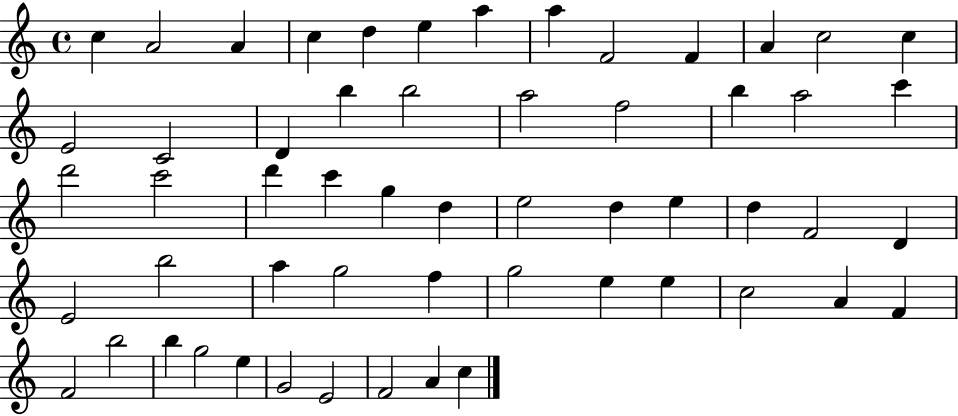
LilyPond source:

{
  \clef treble
  \time 4/4
  \defaultTimeSignature
  \key c \major
  c''4 a'2 a'4 | c''4 d''4 e''4 a''4 | a''4 f'2 f'4 | a'4 c''2 c''4 | \break e'2 c'2 | d'4 b''4 b''2 | a''2 f''2 | b''4 a''2 c'''4 | \break d'''2 c'''2 | d'''4 c'''4 g''4 d''4 | e''2 d''4 e''4 | d''4 f'2 d'4 | \break e'2 b''2 | a''4 g''2 f''4 | g''2 e''4 e''4 | c''2 a'4 f'4 | \break f'2 b''2 | b''4 g''2 e''4 | g'2 e'2 | f'2 a'4 c''4 | \break \bar "|."
}